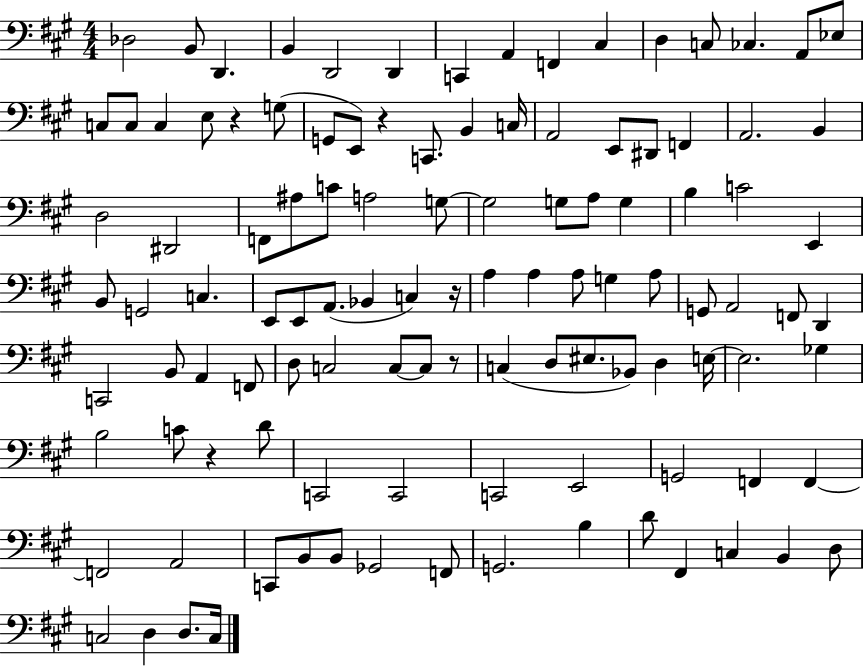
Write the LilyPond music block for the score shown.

{
  \clef bass
  \numericTimeSignature
  \time 4/4
  \key a \major
  des2 b,8 d,4. | b,4 d,2 d,4 | c,4 a,4 f,4 cis4 | d4 c8 ces4. a,8 ees8 | \break c8 c8 c4 e8 r4 g8( | g,8 e,8) r4 c,8. b,4 c16 | a,2 e,8 dis,8 f,4 | a,2. b,4 | \break d2 dis,2 | f,8 ais8 c'8 a2 g8~ | g2 g8 a8 g4 | b4 c'2 e,4 | \break b,8 g,2 c4. | e,8 e,8 a,8.( bes,4 c4) r16 | a4 a4 a8 g4 a8 | g,8 a,2 f,8 d,4 | \break c,2 b,8 a,4 f,8 | d8 c2 c8~ c8 r8 | c4( d8 eis8. bes,8) d4 e16~ | e2. ges4 | \break b2 c'8 r4 d'8 | c,2 c,2 | c,2 e,2 | g,2 f,4 f,4~ | \break f,2 a,2 | c,8 b,8 b,8 ges,2 f,8 | g,2. b4 | d'8 fis,4 c4 b,4 d8 | \break c2 d4 d8. c16 | \bar "|."
}